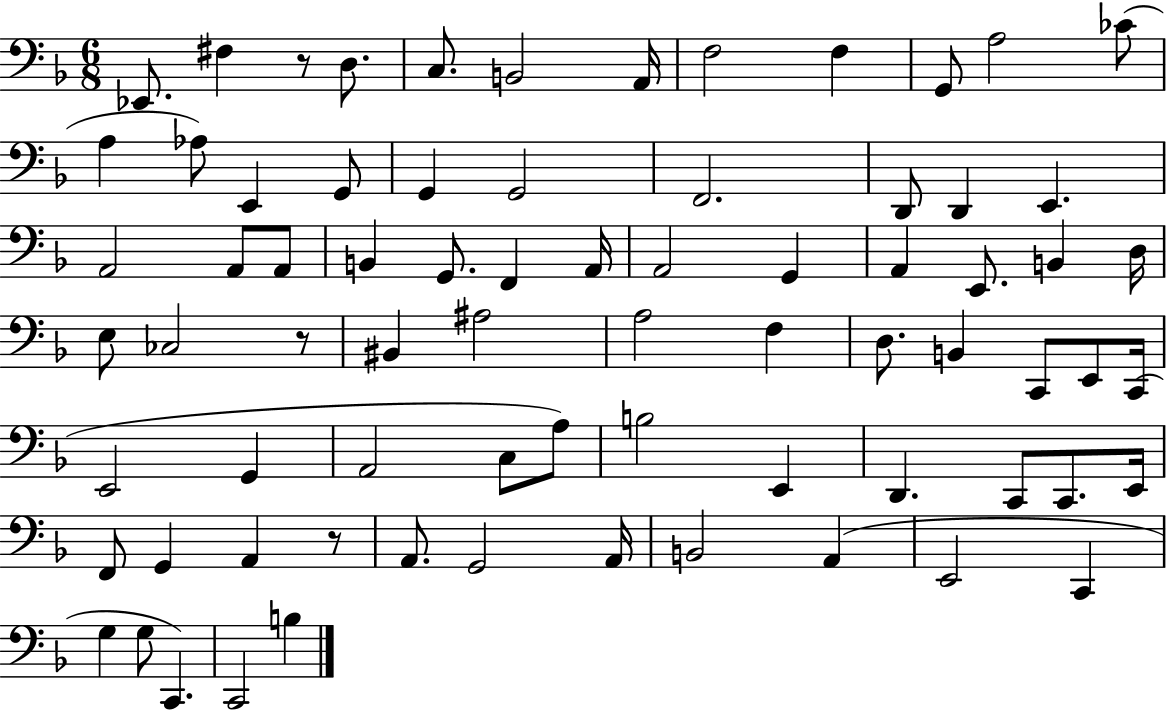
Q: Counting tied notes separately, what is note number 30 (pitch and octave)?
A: G2